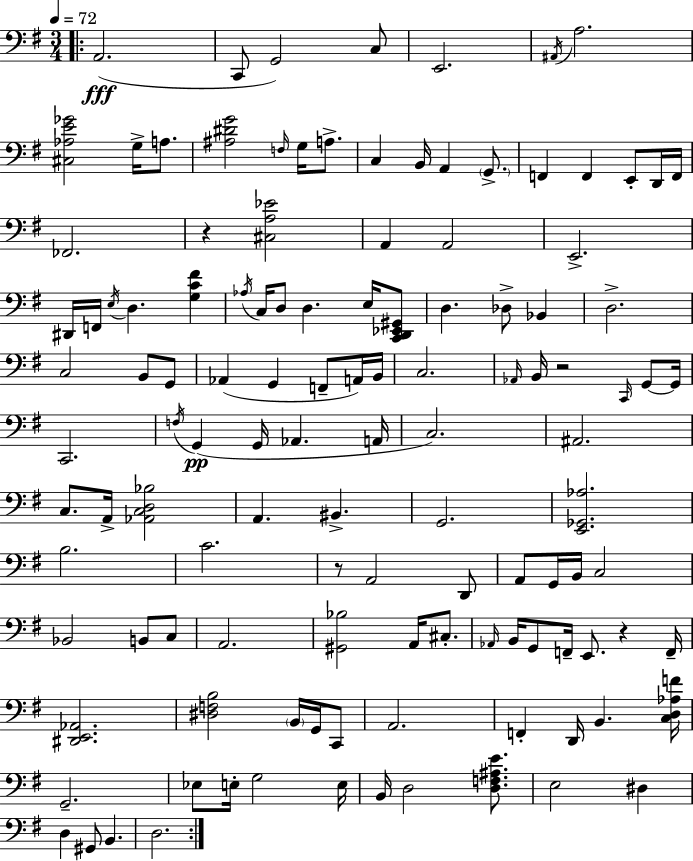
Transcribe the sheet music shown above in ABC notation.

X:1
T:
M:3/4
L:1/8
Q:1/4=72
K:Em clef=bass
|: (!fff!A,,6 | C,, G,,4) C, | E,,6 | {/^A,,/2} =A,6 |
[^C,_A,E_G]4 !accent!=G,/2 =A,3/2 | [^A,^DG]4 {=F,/2} G,/2 !accent!=A,3/2 | C,2 B,,/2 A,,2 !accent!G,,3/2 | =F,,2 =F,,2 .E,, D,,/2 =F,,/2 |
_F,,6 | z2 [^C,A,_E]4 | A,,2 A,,4 | !accent!E,,6 |
^D,,/2 =F,,/2 {/E,/2} =D,3 [G,C^F]2 | {/_A,/2} C,/2 D, D,3 E,/2 [C,,D,,_E,,^G,,] | D,3 !accent!_D, _B,,2 | !accent!D,6 |
C,4 B,, G,, | (_A,,2 G,,2 !tenuto!=F,, =A,,/2) B,,/2 | C,6 | {_A,,/2} B,,/2 z4 {C,,/2} G,,- G,,/2 |
C,,6 | {/=F,/2} (!pp!G,,2 G,,/2 _A,,3 =A,,/2 | C,6) | ^A,,6 |
C,3/2 !accent!A,,/2 [_A,,C,D,_B,]4 | A,,3 !accent!^B,,3 | G,,6 | [E,,_G,,_A,]6 |
B,6 | C6 | z A,,4 D,, | A,, G,,/2 B,,/2 C,4 |
_B,,4 =B,, C, | A,,6 | [^G,,_B,]4 A,,/2 .^C,3/2 | {_A,,/2} B,,/2 G,, !tenuto!=F,,/2 E,,3/2 z2 !tenuto!=F,,/2 |
[^D,,E,,_A,,]6 | [^D,=F,B,]4 B,,/2 G,,/2 C,, | A,,6 | .=F,,2 D,,/2 B,,3 [C,D,_A,=F]/2 |
!tenuto!G,,6 | _E, .=E,/2 G,4 =E,/2 | B,,/2 D,4 [D,=F,^A,E]3/2 | E,4 ^D,2 |
D,2 ^G,, B,,3 | D,6 :|